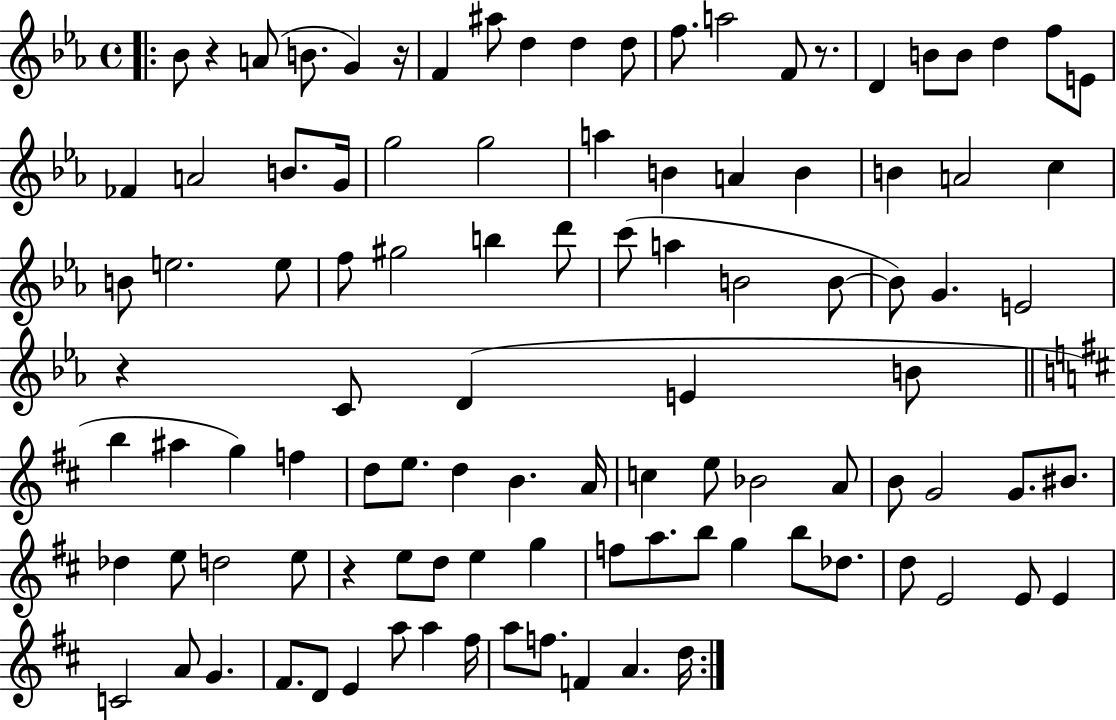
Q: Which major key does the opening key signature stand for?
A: Eb major